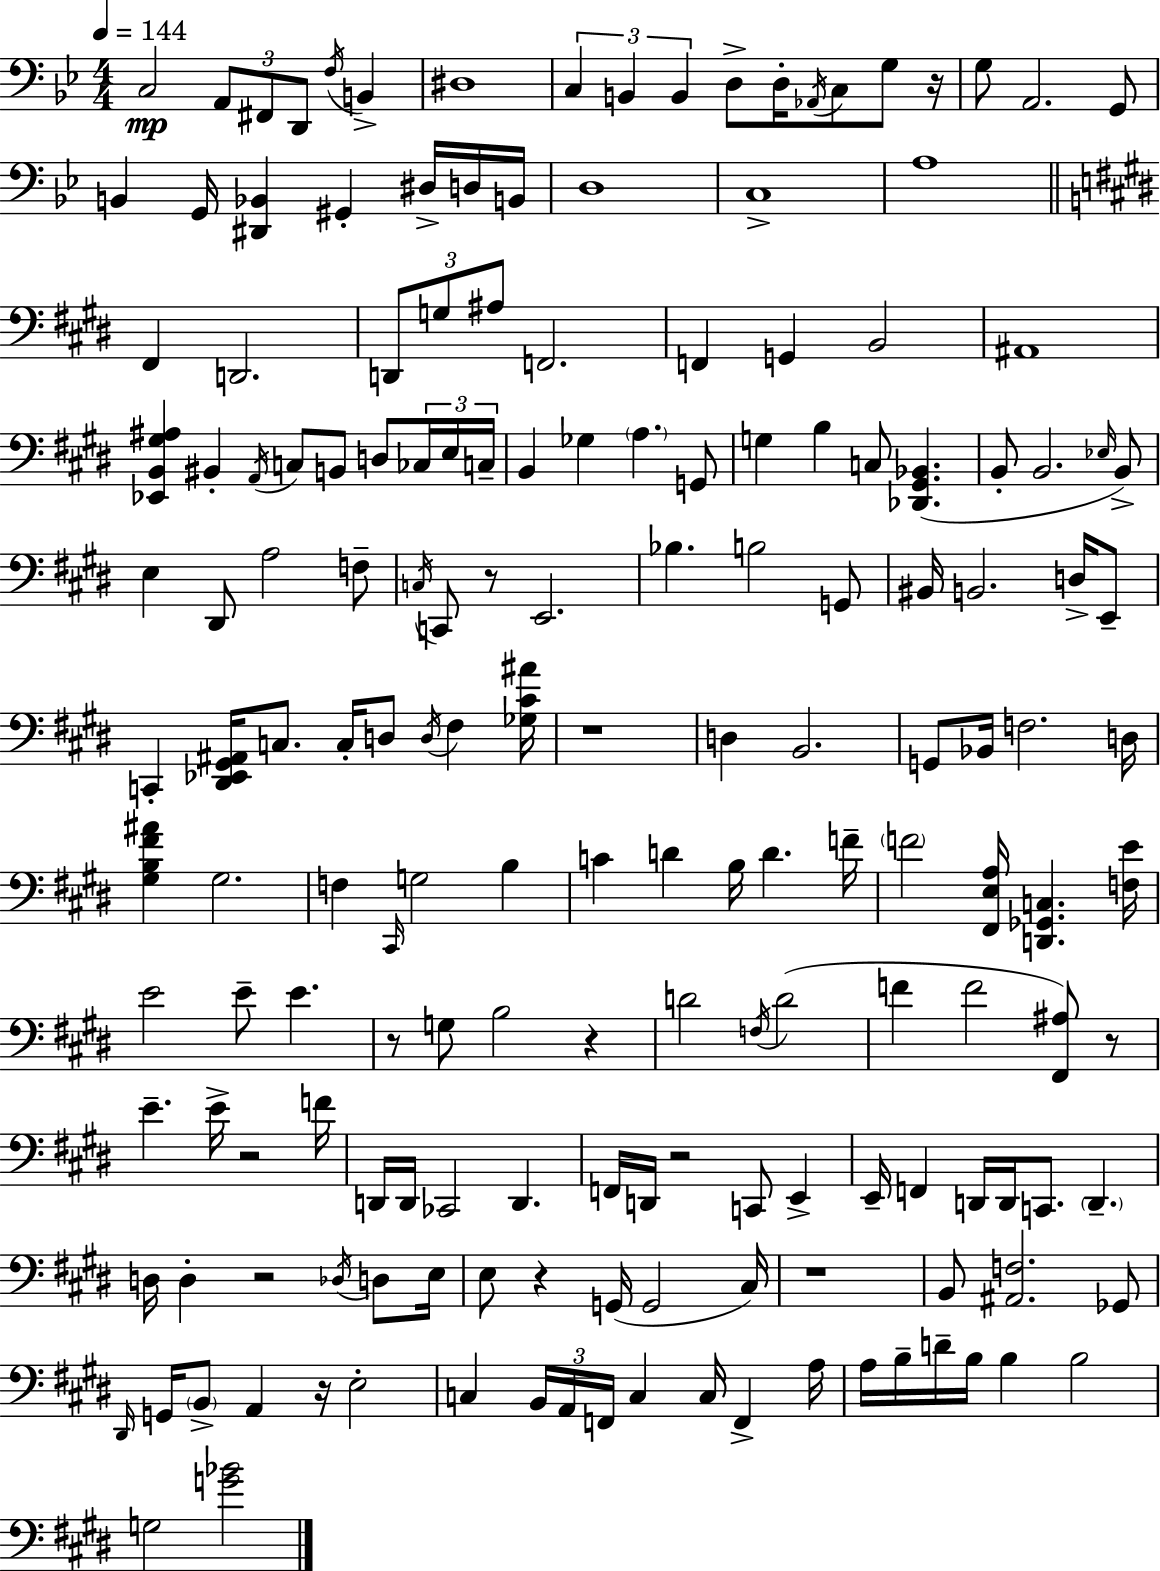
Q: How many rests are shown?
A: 12